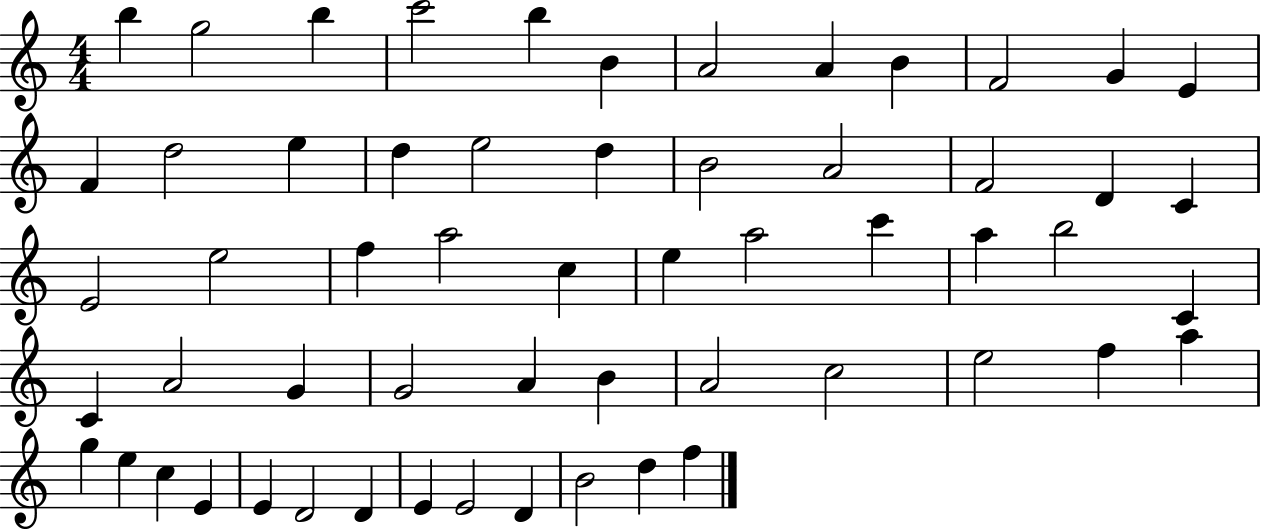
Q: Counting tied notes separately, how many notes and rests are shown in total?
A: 58